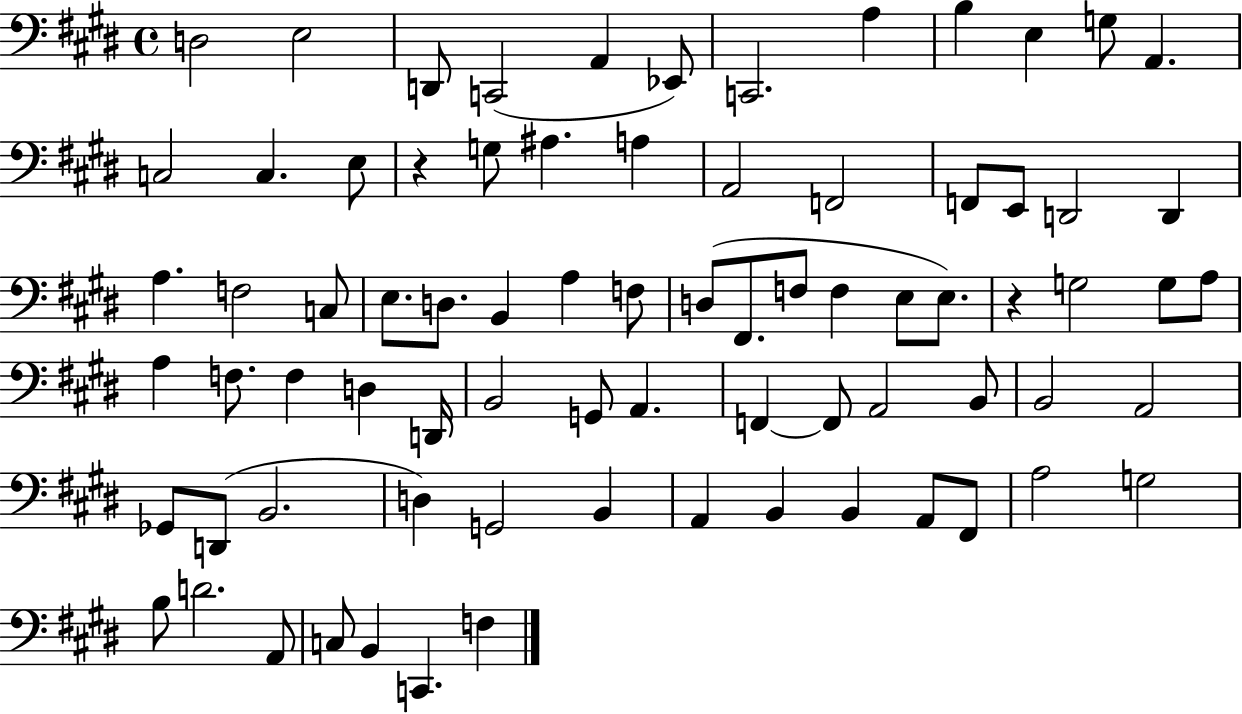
X:1
T:
M:C
L:1/8
K:E clef=bass
=D,4 E,4 | =D,, (=C,,4 A,,2 _E,,) | =C,,6 A,2 | B,2 E,2 =G, A,,3 |
=C,4 =C,3 E, | z2 =G, ^A,3 =A,2 | A,,4 =F,,4 | =F,, E,, =D,,4 =D,,2 |
A,3 =F,4 =C, | E,3/2 =D,3/2 B,,2 A,2 =F, | (=D, F,,3/2 =F, =F,2 E, E,3/2) | z2 =G,4 =G, A, |
A,2 =F,3/2 =F,2 =D,2 =D,,/2 | B,,4 =G,, A,,3 | =F,,2- =F,, A,,4 B,, | B,,4 A,,4 |
_G,, (=D,, B,,6 | =D,2) =G,,4 B,,2 | A,,2 B,,2 B,,2 A,, F,, | A,4 =G,4 |
B, =D6 A,, | =C, B,,2 =C,,3 =F,2 |]